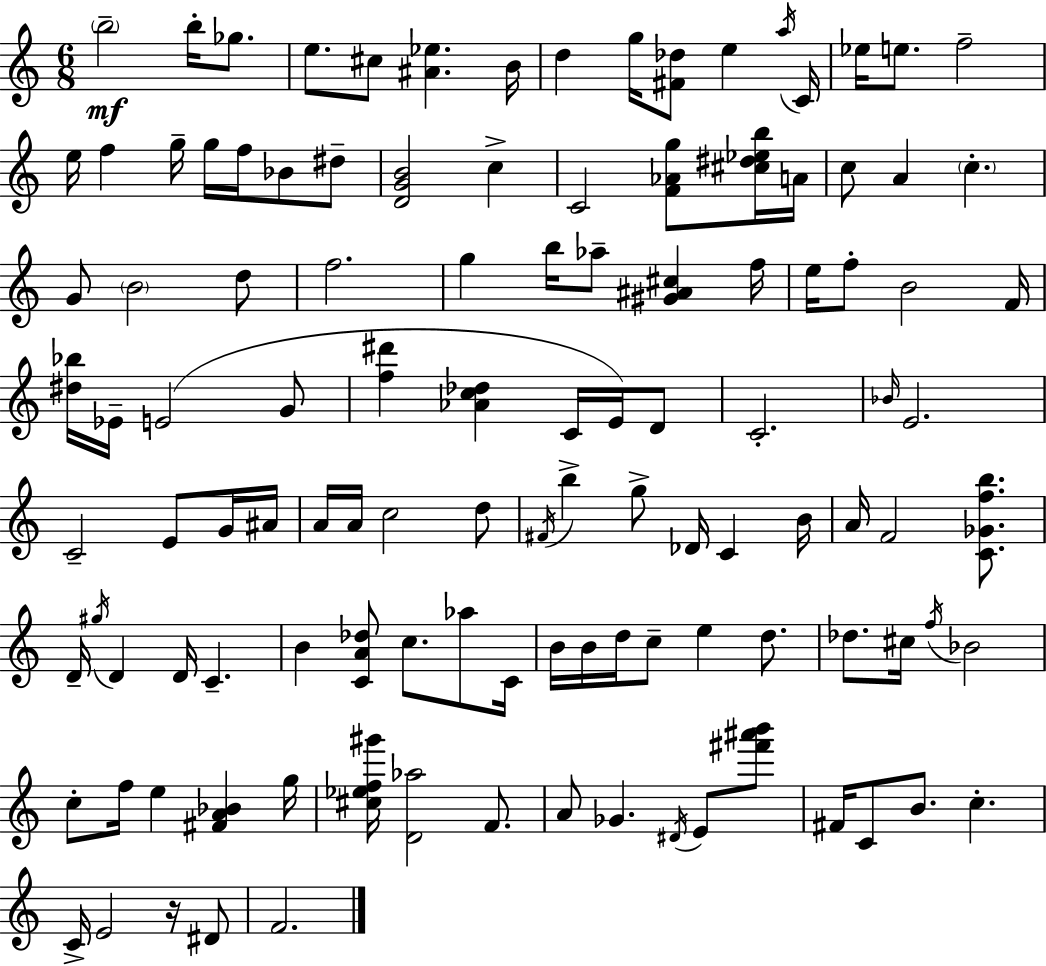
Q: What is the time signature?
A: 6/8